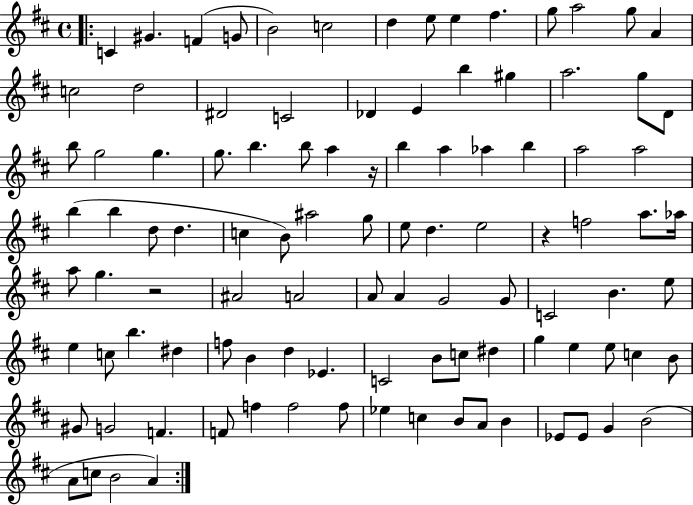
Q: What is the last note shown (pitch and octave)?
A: A4